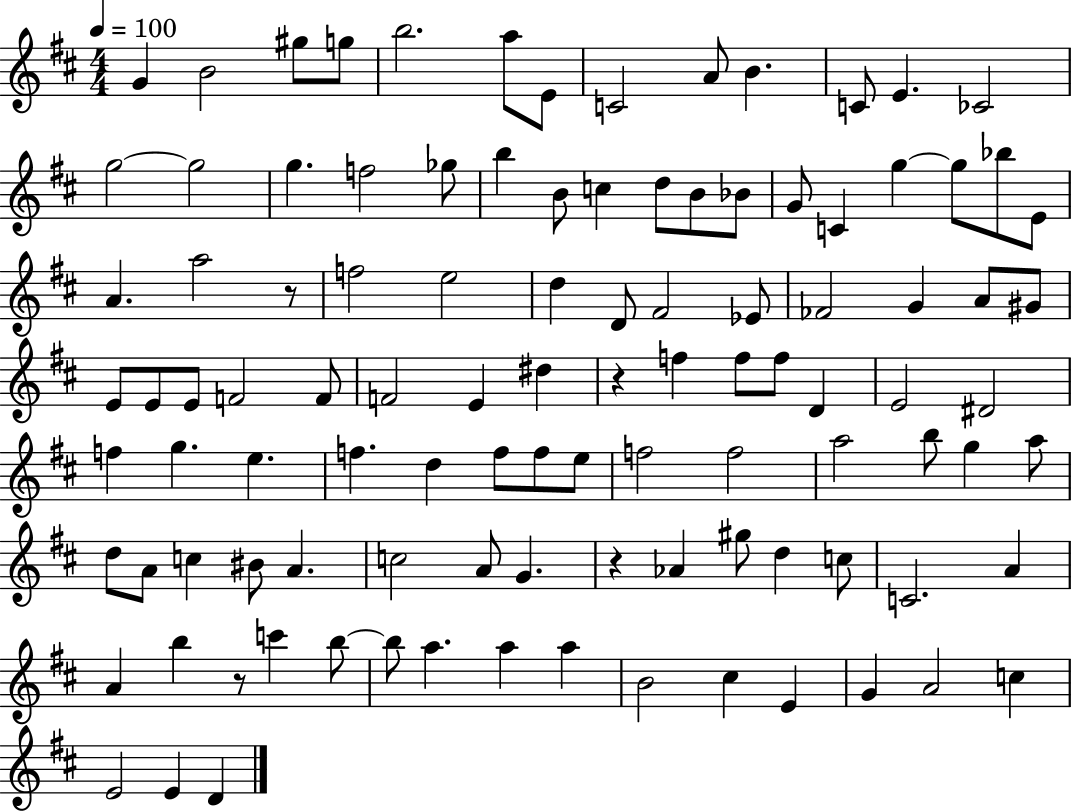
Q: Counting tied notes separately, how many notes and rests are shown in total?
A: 105